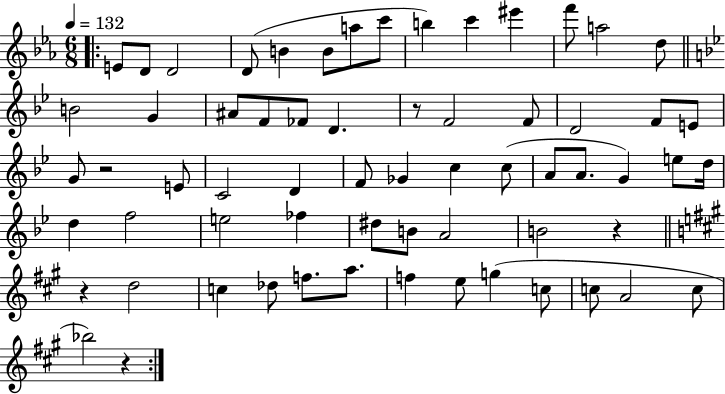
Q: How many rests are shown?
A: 5